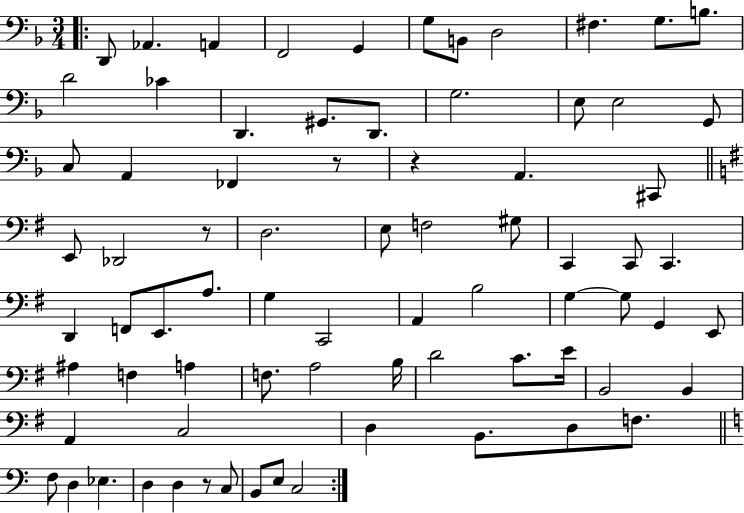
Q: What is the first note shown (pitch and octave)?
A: D2